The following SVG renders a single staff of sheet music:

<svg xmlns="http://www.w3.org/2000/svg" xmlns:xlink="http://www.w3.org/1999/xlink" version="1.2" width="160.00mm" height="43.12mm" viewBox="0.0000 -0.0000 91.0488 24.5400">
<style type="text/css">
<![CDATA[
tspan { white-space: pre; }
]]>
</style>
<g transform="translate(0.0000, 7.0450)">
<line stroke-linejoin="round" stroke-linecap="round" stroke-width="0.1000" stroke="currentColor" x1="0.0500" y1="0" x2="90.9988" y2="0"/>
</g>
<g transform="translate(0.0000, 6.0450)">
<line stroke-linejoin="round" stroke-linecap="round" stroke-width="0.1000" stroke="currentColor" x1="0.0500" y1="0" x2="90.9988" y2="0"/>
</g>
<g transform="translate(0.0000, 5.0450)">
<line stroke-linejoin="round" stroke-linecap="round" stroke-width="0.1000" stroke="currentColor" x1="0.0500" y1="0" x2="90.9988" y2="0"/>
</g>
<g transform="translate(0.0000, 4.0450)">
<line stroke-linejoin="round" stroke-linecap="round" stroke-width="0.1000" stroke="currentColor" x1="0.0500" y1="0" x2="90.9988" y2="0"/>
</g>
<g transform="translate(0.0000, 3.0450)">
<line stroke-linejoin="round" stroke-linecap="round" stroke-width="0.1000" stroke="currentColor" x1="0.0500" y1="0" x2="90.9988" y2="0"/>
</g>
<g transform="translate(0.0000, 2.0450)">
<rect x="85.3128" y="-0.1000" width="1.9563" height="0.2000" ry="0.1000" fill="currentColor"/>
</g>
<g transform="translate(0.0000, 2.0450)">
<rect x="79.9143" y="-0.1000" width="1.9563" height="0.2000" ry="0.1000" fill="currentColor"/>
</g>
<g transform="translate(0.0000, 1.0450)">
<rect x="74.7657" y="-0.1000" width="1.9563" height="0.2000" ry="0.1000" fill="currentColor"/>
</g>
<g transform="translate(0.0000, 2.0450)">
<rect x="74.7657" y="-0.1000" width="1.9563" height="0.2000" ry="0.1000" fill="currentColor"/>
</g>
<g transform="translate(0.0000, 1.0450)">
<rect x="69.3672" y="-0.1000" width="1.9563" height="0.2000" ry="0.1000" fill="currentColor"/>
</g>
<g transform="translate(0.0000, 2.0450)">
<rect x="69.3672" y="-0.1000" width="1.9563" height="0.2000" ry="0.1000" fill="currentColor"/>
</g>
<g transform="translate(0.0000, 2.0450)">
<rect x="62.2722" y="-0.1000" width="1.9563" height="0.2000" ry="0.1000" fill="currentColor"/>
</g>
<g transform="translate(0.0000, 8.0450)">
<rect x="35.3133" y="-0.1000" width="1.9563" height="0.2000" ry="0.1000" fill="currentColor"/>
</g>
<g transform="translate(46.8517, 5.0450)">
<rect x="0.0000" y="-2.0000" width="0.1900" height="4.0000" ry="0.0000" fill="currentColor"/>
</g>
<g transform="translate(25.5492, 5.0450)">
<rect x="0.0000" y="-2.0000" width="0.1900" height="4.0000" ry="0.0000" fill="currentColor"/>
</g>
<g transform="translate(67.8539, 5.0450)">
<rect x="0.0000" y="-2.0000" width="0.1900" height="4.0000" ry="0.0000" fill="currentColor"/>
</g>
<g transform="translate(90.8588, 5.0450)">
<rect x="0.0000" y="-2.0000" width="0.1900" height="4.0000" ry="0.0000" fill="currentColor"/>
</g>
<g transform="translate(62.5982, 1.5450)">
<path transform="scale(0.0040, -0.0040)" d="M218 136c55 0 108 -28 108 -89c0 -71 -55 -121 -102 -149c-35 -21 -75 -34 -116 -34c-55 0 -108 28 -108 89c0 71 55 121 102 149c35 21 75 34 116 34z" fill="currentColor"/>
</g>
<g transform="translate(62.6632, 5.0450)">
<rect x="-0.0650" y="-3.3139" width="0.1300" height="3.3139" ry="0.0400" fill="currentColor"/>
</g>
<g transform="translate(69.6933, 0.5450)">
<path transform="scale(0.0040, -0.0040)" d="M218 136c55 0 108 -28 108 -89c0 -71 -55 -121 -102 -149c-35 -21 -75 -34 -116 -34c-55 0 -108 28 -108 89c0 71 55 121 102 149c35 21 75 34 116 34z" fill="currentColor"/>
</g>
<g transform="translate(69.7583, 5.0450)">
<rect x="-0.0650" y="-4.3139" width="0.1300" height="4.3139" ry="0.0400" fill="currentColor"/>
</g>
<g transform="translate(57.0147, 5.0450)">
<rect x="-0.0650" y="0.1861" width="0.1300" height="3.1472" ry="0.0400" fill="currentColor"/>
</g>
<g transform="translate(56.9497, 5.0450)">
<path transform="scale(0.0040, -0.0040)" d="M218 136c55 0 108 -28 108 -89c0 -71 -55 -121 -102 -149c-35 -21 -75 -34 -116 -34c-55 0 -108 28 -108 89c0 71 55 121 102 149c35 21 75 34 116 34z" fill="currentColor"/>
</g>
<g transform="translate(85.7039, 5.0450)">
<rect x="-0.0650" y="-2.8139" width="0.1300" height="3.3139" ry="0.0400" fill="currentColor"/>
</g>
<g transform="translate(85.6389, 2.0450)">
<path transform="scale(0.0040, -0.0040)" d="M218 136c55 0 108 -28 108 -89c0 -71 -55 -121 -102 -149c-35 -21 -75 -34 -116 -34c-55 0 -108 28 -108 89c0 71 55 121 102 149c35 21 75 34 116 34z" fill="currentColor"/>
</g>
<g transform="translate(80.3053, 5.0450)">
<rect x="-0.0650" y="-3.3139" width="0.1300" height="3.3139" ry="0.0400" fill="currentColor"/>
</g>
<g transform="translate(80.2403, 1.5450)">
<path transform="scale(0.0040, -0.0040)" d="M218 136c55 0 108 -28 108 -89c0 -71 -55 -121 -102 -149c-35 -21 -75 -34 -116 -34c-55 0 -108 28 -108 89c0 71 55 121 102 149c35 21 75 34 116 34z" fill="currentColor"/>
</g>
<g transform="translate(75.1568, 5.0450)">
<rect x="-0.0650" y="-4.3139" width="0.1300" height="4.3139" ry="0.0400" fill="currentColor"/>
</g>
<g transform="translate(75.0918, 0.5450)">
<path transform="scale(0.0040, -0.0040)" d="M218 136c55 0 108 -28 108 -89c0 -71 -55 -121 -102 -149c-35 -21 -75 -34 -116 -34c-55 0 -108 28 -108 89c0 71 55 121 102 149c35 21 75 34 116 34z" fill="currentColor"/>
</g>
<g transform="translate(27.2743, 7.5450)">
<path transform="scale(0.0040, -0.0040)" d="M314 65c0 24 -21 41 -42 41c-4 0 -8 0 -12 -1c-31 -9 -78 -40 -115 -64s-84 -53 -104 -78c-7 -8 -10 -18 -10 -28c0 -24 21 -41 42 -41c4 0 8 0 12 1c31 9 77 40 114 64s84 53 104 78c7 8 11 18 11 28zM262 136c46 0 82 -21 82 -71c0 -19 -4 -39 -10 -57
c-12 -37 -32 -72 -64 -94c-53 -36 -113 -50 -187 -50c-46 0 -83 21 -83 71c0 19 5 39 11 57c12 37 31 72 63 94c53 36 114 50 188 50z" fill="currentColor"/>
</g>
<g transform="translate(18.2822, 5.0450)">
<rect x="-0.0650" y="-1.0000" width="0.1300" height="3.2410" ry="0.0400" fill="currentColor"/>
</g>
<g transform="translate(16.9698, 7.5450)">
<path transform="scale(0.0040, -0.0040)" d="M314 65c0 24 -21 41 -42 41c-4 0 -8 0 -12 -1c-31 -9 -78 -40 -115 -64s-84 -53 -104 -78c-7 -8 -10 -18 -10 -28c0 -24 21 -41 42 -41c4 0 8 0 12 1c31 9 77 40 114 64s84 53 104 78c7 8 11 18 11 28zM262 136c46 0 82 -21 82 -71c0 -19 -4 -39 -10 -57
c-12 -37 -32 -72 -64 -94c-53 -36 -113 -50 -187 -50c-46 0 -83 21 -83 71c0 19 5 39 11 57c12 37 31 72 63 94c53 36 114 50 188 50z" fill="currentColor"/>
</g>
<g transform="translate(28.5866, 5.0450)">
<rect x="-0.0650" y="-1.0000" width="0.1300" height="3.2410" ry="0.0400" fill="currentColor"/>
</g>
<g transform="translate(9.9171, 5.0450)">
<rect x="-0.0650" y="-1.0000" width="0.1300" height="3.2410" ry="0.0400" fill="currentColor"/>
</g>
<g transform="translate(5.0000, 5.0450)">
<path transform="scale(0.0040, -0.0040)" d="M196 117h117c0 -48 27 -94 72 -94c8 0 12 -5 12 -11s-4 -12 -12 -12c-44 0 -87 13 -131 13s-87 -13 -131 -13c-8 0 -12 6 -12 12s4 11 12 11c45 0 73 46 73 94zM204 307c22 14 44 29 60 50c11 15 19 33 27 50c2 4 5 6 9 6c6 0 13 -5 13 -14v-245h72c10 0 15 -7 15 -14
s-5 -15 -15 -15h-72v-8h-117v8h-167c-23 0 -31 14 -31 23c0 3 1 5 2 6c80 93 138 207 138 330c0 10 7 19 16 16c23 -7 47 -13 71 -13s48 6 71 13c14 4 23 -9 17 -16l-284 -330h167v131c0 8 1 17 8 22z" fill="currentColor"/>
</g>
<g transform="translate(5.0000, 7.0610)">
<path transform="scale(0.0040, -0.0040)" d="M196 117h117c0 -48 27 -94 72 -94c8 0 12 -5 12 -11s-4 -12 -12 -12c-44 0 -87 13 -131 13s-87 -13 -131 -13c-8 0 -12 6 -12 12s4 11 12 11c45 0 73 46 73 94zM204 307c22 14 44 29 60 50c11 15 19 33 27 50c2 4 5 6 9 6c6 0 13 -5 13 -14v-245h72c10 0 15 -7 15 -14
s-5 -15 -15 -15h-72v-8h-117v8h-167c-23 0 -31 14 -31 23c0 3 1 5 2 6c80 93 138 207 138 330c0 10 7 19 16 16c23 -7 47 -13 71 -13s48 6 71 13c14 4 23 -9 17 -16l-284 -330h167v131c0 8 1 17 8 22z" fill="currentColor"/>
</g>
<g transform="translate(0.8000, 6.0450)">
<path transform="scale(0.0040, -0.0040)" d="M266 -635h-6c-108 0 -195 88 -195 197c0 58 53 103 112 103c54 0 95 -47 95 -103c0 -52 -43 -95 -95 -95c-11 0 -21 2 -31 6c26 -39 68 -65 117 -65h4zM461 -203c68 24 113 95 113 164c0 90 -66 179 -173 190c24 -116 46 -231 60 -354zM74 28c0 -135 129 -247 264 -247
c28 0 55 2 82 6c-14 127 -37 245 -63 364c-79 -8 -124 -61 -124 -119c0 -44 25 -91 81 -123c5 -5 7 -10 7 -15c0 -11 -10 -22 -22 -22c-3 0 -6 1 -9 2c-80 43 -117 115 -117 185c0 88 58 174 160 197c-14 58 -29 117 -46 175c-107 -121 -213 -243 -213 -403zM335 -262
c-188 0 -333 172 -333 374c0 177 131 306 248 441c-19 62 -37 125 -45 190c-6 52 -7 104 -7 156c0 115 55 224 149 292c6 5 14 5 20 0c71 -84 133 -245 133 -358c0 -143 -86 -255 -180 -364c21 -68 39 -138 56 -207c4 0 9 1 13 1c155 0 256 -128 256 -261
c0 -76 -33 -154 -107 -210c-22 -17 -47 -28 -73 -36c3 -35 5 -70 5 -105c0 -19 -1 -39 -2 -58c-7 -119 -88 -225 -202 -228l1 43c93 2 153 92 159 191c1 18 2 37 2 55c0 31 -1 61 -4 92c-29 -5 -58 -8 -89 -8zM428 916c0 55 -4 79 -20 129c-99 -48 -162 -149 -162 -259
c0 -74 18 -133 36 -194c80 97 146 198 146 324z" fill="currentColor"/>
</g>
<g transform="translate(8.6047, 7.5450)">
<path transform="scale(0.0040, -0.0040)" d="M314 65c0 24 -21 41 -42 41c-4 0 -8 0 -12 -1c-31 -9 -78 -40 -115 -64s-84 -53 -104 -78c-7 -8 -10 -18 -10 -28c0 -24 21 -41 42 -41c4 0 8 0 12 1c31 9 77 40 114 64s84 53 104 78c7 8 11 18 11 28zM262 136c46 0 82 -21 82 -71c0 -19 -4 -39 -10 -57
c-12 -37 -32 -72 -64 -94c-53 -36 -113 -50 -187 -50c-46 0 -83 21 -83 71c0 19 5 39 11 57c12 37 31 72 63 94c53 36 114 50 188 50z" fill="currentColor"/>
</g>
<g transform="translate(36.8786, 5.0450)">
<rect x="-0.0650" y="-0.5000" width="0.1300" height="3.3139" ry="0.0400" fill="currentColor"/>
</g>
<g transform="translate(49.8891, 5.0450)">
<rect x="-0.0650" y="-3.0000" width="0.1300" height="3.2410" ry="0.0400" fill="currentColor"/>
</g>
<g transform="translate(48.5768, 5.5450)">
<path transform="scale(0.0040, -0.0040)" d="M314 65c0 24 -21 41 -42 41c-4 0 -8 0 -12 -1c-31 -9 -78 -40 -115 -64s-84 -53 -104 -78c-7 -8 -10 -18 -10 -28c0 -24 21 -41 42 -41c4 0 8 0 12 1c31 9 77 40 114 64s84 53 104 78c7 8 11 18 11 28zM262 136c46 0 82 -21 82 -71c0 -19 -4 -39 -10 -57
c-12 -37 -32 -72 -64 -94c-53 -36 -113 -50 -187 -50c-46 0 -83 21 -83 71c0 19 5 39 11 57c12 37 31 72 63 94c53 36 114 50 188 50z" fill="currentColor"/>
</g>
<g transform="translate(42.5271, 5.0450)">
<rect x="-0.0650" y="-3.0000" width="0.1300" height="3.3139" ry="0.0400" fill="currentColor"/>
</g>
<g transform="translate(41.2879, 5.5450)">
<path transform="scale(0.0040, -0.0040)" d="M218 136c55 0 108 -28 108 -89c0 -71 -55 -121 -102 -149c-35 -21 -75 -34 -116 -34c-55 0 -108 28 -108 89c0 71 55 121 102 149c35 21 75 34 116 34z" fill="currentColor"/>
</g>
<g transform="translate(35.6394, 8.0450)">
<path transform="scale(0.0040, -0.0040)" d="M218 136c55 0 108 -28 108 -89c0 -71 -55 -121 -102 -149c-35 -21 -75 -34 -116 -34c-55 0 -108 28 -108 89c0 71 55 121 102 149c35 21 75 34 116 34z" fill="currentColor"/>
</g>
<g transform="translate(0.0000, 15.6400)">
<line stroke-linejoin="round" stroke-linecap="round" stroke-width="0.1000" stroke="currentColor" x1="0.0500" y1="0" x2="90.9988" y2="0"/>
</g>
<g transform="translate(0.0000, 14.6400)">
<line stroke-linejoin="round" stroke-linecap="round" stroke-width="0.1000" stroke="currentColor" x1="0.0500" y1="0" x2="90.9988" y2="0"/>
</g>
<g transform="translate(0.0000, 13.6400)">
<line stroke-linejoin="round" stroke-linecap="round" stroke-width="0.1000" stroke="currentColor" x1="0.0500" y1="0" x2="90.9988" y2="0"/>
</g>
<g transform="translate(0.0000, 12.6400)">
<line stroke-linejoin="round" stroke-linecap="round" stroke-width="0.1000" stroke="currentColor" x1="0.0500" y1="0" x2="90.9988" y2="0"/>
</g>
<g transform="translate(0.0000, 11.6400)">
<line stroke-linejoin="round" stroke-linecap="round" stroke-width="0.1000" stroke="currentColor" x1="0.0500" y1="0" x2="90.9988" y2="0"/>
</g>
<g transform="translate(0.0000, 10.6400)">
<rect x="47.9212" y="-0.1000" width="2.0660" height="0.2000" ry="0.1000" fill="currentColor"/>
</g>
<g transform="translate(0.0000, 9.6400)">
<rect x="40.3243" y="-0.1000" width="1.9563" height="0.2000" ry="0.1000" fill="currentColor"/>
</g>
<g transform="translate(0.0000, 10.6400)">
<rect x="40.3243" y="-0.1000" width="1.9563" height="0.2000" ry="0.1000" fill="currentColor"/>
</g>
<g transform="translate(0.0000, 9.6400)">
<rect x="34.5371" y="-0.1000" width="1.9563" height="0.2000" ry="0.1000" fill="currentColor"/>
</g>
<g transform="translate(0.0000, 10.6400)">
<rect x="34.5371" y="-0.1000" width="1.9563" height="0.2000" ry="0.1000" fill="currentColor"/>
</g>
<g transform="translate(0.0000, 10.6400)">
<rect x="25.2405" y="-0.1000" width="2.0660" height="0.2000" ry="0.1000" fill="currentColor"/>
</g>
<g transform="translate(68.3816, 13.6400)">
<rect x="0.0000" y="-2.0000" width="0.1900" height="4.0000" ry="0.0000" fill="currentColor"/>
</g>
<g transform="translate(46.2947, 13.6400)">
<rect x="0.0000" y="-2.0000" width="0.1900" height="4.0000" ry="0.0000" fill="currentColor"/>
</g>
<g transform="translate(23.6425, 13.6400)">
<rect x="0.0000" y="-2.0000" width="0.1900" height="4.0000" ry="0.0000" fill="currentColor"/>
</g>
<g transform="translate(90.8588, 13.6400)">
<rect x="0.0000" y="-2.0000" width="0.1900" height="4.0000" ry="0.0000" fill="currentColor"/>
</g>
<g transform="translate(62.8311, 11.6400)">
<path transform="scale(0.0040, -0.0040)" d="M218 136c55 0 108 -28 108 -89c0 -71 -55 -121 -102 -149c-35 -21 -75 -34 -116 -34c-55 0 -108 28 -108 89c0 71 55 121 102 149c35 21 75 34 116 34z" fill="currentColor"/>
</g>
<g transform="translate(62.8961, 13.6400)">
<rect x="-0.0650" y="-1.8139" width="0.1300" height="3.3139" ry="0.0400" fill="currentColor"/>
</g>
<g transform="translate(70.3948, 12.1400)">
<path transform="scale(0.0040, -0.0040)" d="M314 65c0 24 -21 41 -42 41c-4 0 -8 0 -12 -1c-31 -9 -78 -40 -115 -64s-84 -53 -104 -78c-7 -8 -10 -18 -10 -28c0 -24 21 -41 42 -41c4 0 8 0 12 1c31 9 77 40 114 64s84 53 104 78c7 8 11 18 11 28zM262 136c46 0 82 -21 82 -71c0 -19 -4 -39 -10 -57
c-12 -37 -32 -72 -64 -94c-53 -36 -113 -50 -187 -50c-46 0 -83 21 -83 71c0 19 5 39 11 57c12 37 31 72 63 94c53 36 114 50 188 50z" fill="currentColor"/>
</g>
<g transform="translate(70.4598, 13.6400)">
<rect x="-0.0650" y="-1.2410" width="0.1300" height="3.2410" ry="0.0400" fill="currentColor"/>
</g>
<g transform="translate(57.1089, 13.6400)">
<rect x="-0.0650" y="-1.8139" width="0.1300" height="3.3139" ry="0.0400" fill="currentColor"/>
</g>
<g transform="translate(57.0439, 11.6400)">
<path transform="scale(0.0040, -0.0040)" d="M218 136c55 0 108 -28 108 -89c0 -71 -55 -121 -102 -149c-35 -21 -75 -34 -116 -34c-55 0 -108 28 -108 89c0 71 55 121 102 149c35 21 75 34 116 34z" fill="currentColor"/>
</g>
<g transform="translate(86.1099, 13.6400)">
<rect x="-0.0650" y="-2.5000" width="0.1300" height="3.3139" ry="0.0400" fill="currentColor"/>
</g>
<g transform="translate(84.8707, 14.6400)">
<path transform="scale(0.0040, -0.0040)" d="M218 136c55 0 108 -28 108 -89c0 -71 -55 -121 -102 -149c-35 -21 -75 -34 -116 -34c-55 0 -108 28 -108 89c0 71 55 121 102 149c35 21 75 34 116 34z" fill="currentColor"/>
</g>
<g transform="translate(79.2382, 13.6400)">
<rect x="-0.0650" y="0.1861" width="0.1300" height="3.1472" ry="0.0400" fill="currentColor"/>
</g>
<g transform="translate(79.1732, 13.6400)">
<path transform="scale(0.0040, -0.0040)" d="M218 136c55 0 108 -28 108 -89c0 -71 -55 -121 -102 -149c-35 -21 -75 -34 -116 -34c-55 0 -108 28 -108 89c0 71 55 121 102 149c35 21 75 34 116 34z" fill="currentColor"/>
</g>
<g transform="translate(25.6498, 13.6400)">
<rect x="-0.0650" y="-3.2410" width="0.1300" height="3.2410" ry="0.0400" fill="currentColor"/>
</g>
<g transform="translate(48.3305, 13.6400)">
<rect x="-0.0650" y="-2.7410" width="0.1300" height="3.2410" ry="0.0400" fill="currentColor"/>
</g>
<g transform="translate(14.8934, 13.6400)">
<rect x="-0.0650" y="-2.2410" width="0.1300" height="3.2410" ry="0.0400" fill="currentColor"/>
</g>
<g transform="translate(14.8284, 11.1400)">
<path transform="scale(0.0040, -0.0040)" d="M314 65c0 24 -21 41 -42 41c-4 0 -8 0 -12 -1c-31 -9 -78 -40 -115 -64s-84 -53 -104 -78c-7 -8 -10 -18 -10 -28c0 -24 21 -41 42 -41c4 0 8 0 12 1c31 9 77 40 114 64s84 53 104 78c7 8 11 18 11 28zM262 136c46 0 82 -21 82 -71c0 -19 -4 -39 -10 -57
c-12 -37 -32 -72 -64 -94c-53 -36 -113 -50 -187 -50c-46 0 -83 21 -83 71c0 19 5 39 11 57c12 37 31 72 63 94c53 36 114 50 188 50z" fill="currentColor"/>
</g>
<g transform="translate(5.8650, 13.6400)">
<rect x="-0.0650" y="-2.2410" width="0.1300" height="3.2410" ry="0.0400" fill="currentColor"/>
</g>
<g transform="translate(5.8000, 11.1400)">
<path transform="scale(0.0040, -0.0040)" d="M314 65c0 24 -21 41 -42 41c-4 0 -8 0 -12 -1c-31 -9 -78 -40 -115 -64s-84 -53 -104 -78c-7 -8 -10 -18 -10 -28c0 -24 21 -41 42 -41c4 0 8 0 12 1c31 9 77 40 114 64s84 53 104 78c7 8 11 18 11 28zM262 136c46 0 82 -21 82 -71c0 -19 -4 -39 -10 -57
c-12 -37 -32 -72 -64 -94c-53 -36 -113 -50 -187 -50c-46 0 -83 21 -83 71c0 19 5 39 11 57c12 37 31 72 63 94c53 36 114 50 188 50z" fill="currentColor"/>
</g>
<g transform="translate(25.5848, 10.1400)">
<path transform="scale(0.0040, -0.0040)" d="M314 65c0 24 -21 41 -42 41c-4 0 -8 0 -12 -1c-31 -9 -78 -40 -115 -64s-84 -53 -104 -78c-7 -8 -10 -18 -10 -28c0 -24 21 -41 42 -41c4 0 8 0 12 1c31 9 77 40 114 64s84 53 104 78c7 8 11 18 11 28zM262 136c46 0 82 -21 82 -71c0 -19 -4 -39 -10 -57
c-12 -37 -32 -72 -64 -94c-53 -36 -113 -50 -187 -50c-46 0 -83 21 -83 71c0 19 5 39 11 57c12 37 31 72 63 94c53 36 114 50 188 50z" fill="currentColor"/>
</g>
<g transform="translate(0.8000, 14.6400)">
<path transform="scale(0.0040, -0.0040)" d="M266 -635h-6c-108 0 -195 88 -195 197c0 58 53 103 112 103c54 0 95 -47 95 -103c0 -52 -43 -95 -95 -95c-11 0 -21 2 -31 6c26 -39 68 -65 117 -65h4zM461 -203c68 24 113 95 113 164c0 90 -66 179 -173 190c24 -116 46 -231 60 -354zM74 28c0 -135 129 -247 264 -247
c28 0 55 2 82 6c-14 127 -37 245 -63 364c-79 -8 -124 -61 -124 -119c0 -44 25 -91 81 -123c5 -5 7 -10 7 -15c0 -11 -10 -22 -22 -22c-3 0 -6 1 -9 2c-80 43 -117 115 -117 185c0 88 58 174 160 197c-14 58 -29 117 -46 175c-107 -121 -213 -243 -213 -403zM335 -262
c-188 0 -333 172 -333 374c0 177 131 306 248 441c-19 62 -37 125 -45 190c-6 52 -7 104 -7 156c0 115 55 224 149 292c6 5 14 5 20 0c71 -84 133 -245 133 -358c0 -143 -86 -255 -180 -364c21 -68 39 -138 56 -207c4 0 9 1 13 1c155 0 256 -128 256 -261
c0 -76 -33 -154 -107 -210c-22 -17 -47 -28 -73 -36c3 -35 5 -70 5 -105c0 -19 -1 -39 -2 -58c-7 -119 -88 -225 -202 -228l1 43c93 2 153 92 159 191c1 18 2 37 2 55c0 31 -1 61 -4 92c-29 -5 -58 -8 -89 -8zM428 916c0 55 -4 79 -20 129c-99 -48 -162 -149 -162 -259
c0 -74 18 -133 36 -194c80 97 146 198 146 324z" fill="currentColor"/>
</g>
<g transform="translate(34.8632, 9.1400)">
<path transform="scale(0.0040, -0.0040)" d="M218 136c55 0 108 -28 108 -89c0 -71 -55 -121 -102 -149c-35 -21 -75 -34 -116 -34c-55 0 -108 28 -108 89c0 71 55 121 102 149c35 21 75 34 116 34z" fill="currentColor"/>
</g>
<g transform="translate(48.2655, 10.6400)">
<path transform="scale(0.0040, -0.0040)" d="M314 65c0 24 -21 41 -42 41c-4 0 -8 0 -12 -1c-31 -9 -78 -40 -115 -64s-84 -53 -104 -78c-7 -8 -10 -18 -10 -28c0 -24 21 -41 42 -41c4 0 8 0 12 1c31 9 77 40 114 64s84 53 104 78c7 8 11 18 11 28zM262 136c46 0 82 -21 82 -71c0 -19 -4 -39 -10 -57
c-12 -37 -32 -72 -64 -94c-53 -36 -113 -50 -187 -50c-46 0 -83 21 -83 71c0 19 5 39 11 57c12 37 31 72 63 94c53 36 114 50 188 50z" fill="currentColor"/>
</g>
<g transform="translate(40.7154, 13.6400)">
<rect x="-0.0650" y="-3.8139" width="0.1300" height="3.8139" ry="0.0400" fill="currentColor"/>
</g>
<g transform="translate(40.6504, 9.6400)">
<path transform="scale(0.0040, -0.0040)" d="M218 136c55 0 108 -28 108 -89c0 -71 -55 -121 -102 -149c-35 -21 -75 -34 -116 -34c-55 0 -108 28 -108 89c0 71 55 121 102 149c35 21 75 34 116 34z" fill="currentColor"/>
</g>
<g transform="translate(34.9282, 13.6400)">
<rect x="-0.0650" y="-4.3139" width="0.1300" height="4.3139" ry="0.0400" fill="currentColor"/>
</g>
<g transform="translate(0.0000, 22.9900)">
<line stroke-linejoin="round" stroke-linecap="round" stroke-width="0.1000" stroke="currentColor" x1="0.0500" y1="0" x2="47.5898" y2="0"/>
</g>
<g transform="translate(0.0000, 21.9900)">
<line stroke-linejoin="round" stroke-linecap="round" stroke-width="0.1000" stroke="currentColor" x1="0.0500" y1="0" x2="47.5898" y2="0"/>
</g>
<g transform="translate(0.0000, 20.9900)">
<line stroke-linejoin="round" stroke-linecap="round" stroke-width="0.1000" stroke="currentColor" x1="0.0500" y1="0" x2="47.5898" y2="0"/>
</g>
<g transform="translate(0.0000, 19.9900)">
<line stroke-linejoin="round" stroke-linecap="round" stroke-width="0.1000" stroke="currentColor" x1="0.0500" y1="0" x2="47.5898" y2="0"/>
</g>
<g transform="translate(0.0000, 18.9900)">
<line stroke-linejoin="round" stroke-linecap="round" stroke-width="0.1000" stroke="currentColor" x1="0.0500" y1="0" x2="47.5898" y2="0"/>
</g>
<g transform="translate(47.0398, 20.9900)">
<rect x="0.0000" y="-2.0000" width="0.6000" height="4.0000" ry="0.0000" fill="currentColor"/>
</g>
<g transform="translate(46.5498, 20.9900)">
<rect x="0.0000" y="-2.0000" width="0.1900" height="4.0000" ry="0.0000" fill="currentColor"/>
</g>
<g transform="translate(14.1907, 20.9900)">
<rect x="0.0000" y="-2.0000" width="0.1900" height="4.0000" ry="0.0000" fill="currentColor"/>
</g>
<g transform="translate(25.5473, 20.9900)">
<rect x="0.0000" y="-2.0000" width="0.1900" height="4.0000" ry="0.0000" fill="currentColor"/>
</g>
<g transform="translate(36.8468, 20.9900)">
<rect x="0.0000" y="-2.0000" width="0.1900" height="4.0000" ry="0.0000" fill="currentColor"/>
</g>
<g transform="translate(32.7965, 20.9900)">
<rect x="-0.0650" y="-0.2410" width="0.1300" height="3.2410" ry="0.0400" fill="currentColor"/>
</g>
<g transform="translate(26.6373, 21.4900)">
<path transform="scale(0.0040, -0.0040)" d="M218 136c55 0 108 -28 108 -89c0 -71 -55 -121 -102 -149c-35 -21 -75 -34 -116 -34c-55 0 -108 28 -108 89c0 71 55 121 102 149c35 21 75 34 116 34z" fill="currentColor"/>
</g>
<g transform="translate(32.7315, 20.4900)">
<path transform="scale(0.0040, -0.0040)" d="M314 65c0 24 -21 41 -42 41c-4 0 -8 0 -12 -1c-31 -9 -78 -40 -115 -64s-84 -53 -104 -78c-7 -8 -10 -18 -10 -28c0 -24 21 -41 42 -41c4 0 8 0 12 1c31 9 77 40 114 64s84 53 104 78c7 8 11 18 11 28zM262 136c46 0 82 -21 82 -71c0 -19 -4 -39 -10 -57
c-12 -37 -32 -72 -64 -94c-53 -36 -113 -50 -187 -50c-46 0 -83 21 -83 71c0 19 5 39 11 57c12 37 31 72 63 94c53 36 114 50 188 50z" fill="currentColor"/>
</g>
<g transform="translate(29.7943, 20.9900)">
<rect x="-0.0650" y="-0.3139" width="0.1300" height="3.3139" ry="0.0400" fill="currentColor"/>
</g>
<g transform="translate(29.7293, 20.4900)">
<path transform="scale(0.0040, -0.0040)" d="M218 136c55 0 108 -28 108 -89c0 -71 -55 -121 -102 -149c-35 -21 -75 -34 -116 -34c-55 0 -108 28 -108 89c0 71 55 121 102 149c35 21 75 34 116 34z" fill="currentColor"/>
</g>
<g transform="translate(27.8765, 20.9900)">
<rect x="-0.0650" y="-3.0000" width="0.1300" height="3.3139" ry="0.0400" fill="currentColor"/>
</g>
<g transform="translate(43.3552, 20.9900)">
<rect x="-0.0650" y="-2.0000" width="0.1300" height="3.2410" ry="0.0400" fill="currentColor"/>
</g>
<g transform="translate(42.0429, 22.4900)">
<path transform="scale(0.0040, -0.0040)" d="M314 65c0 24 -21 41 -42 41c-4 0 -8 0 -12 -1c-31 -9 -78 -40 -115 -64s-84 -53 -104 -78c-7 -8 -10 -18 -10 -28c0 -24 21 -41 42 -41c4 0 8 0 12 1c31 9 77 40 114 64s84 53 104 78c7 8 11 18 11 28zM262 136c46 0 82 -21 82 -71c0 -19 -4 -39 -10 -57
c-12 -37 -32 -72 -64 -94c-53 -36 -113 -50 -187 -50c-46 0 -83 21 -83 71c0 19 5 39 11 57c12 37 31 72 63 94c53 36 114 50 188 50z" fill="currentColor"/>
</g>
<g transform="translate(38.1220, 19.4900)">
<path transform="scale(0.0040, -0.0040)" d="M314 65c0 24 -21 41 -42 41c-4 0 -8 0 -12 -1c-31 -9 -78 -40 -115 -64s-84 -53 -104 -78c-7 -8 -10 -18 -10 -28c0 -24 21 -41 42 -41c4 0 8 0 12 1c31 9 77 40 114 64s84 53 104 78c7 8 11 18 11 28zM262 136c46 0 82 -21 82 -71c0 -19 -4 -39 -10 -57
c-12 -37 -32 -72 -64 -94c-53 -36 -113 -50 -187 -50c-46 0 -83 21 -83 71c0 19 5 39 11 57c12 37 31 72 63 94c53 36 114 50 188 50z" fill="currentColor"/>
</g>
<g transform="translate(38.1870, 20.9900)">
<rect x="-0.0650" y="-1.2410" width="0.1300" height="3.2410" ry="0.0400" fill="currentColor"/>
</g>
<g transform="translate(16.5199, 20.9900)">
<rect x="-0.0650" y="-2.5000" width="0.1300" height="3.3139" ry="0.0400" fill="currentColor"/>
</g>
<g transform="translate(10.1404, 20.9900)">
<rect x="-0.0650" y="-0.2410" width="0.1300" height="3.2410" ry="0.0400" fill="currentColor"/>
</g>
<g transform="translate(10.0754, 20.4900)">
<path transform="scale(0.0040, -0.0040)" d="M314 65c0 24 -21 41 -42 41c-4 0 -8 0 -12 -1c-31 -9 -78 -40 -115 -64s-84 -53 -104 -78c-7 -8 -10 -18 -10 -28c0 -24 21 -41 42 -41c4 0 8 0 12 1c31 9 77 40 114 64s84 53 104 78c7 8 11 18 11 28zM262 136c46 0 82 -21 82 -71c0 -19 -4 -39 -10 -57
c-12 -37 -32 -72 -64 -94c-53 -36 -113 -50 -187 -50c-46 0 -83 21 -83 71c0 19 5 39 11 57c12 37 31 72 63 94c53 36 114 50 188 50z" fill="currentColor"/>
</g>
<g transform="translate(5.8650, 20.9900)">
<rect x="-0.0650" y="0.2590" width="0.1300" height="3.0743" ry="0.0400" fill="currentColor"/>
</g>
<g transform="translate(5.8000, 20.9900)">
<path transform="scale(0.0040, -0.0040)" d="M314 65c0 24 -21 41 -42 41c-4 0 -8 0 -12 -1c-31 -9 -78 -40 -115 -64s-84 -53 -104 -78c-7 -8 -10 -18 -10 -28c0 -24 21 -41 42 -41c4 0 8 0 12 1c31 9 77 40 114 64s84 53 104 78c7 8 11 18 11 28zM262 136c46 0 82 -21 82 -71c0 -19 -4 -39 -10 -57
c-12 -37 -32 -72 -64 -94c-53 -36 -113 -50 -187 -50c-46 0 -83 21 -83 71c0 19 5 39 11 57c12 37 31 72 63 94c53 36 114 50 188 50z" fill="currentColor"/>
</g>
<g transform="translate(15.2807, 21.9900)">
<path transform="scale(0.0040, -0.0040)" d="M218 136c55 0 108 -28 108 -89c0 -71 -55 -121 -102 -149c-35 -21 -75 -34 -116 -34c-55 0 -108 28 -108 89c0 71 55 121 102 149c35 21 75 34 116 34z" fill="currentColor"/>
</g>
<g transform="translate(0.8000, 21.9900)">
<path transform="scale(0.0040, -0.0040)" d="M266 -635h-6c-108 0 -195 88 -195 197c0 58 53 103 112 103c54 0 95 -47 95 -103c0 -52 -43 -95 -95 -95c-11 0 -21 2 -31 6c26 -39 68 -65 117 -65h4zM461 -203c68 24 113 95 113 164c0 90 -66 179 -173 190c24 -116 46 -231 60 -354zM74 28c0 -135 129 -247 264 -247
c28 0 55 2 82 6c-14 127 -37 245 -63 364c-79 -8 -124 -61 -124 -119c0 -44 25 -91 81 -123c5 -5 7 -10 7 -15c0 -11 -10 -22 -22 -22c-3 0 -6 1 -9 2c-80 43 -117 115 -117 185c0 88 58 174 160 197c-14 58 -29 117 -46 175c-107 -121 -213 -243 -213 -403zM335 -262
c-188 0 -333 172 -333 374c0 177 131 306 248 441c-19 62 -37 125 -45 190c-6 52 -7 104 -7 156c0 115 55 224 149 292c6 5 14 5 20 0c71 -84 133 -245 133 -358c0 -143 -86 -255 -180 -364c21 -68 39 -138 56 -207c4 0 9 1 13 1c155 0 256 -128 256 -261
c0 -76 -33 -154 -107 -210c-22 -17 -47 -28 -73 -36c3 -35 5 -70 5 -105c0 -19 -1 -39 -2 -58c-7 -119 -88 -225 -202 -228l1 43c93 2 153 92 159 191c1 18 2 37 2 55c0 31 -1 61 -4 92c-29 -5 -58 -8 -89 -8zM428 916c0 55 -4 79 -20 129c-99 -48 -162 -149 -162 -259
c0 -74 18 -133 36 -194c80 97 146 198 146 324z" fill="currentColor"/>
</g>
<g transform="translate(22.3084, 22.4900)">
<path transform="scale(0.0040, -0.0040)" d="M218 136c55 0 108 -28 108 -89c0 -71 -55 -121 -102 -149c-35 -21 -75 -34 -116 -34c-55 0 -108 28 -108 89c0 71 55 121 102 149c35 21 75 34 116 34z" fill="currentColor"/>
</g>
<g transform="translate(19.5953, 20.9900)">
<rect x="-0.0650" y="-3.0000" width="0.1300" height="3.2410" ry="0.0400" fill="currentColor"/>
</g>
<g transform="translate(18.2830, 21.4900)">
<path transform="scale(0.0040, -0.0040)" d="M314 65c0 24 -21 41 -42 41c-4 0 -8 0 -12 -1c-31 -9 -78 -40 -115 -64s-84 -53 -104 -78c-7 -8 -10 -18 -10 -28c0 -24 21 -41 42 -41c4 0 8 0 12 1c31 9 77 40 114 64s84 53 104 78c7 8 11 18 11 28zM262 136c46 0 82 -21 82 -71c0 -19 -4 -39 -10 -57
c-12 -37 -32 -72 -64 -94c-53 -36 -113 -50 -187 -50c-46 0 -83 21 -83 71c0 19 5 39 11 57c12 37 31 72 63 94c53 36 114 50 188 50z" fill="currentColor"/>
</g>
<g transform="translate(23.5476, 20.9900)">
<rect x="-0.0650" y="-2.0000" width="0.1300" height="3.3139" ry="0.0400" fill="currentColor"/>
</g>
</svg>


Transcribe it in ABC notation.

X:1
T:
M:4/4
L:1/8
K:C
D4 D4 | D4 C2 A2 | A4 B2 b2 | d'2 d'2 b2 a2 |
g4 g4 | b4 d'2 c'2 | a4 f2 f2 | e4 B2 G2 |
B4 c4 | G2 A4 F2 | A2 c2 c4 | e4 F4 |]